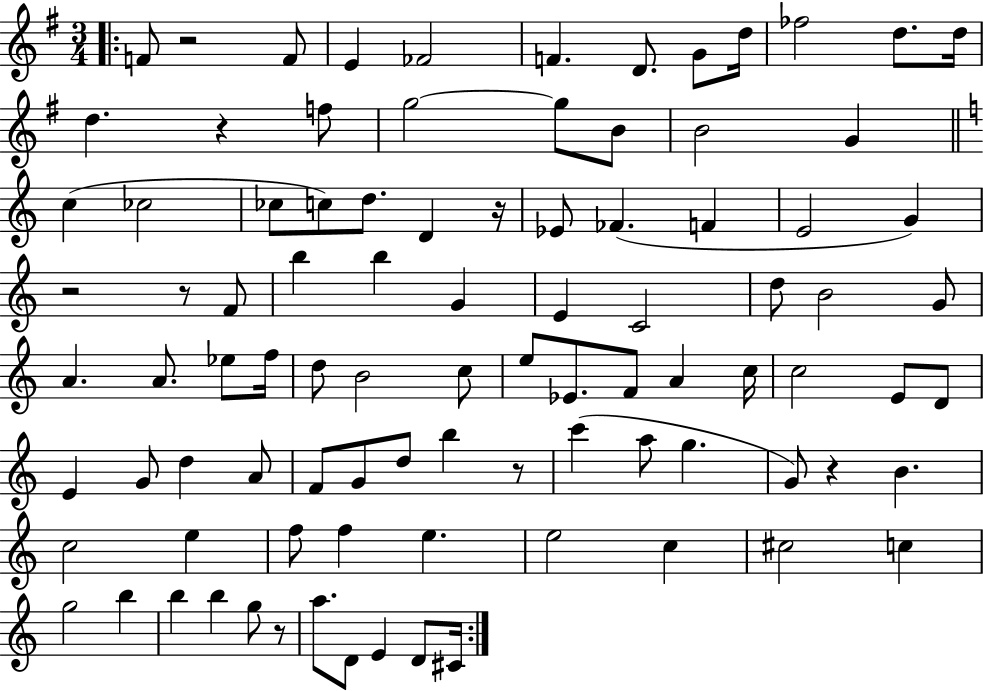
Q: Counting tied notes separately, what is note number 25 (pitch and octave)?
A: Eb4